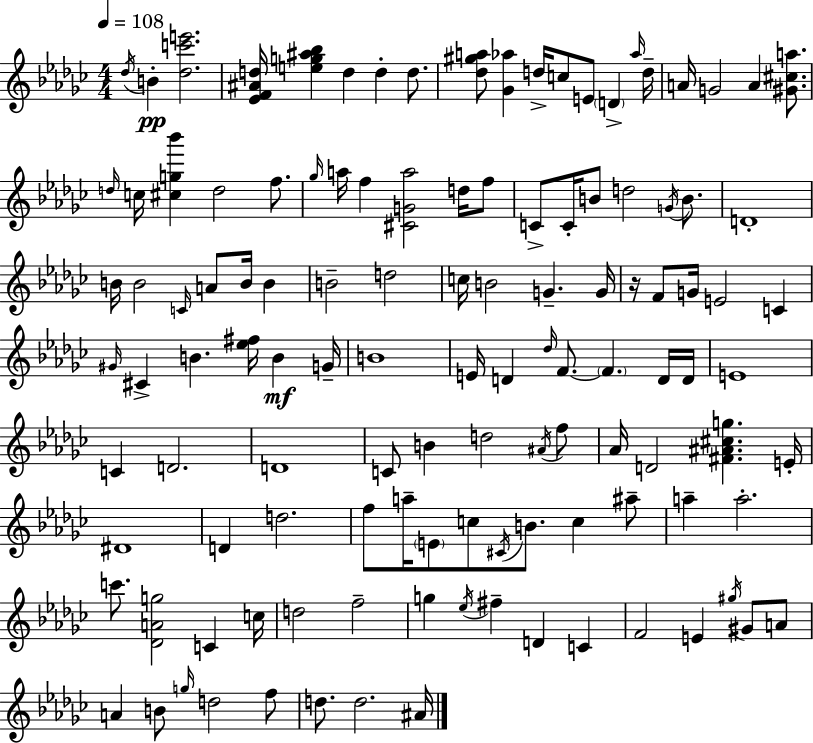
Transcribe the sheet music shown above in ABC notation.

X:1
T:
M:4/4
L:1/8
Q:1/4=108
K:Ebm
{/d/2} !pp!.=B2 [d=c'=e']6 | [EF^A=d]/2 [=e=g^ab]2 =d2 .=d2 =d3/2 | [d^g=a] [_G_a]2 !accent!=d/2 =c =E !accent!=D2 {_a/2} !tenuto!=d/2 | =A/2 =G4 =A2 [^G^c=a]3/2 |
{=d/2} =c/2 [^c=gb']2 =d4 f3/2 | {g/2} =a/2 f2 [^C=G=a]4 =d/2 f | !accent!=C .=C/2 =B =d4 {/=G/2} =B3/2 | .=D8 |
=B/2 =B4 {=C/2} =A =B/2 =B2 | !tenuto!=B4 =d4 | =c/2 =B4 !tenuto!=G3 =G/2 | z/2 F =G/2 =E4 =C2 |
{^G/2} !accent!^C2 =B3 [e^f]/2 !mf!=B2 !tenuto!=G/2 | =B8 | =E/2 =D2 {_d/2} F3/2- F3 =D/2 =D/2 | =E8 |
=C2 =D6 | =D8 | =C =B2 =d4 {/^A/2} f | A/2 =D4 [^F^A^c=g]3 .=E/2 |
^D8 | =D2 =d6 | f !tenuto!=a/2 =E =c {/^C/2} =B3/2 =c2 !tenuto!^a | !tenuto!=a2 .=a6 |
=c'3/2 [D=A=g]4 =C2 =c/2 | =d4 !tenuto!f4 | =g2 {/e/2} !tenuto!^f2 =D2 =C2 | F4 =E2 {/^g/2} ^G =A |
=A2 =B {=g/2} =d4 f | =d3/2 =d6 ^A/2 |]